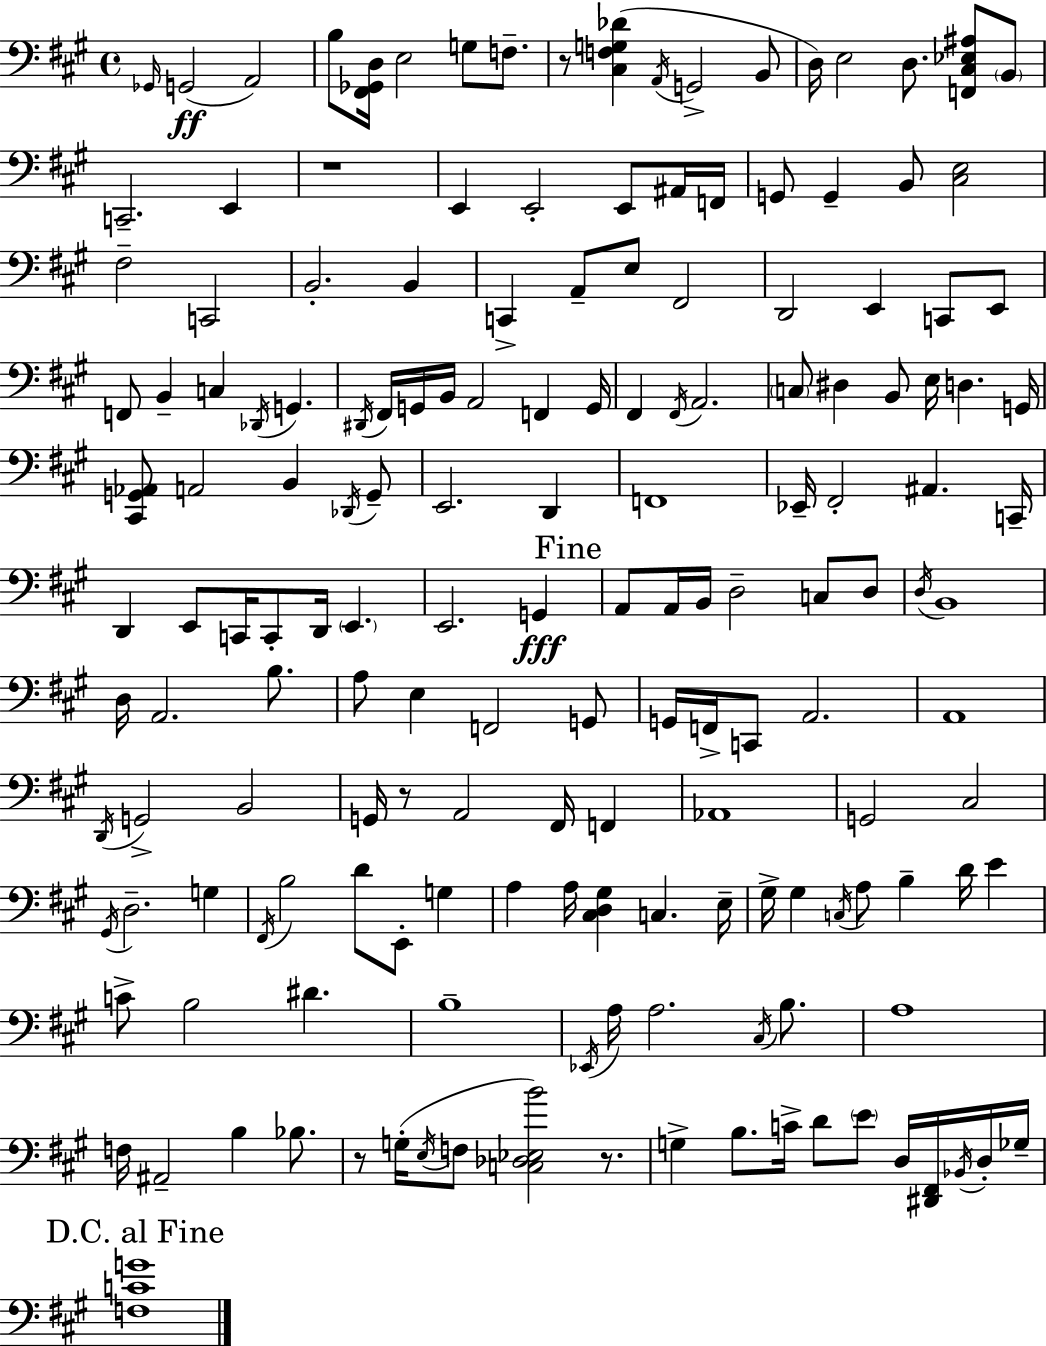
X:1
T:
M:C
L:1/8
K:A clef=bass
{_G,,/2} (!ff!=G,,4 A,,4) | B, [F,,_G,,D,]/2 E,4 =G, !tenuto!=F,3/2 | z ([C,=F,=G,_D]2 {/A,,/2} !accent!=G,,4 B,, | D,/2) E,4 D,3/2 [=F,,C,_E,^A,] B,, |
!tenuto!=C,,6 E,,2 | z8 | E,,2 .E,,4 E,, ^A,,/2 =F,,/2 | =G,, !tenuto!=G,,2 B,, [C,E,]4 |
!tenuto!F,4 =C,,4 | .B,,6 B,,2 | !accent!=C,,2 !tenuto!A,, E, F,,4 | D,,4 E,,2 =C,, E,, |
=F,, !tenuto!B,,2 =C,2 {/_D,,/2} =G,,3 | {/^D,,/2} F,,/2 =G,,/2 B,,/2 A,,4 =F,,2 =G,,/2 | F,,2 {/F,,/2} A,,6 | =C, ^D,2 B,, E,/2 =D,3 =G,,/2 |
[C,,=G,,_A,,] =A,,4 B,,2 {/_D,,/2} !tenuto!=G,, | E,,6 D,,2 | =F,,8 | !tenuto!_E,,/2 .F,,4 ^A,,3 !tenuto!=C,,/2 |
D,,2 E,, =C,,/2 .=C,, D,,/2 E,,3 | E,,6 !fff!=G,,2 "^Fine"| A,, A,,/2 B,,/2 !tenuto!D,4 =C, D, | {/D,/2} B,,8 |
D,/2 A,,6 B,3/2 | A, E,2 =F,,4 =G,, | =G,,/2 !accent!=F,,/2 =C,, A,,6 | A,,8 |
{/D,,/2} !accent!=G,,4 B,,4 | =G,,/2 z A,,4 F,,/2 =F,,2 | _A,,8 | =G,,4 C,4 |
{/G,,/2} !tenuto!D,6 =G,2 | {/F,,/2} B,4 D .E,, =G,2 | A,2 A,/2 [C,D,G,]2 =C,3 !tenuto!E,/2 | !accent!G,/2 G,2 {/=C,/2} A, !tenuto!B,2 D/2 E2 |
!accent!=C B,4 ^D3 | !tenuto!B,8 | {/_E,,/2} A,/2 A,6 {/C,/2} B,3/2 | A,8 |
=F,/2 !tenuto!^A,,4 B,2 _B,3/2 | z (.=G,/2 {/E,/2} =F, [=C,_D,_E,B]4) z3/2 | !accent!=G,2 B,3/2 !accent!=C/2 D E D,/2 [^D,,F,,]/2 {/_B,,/2} .=D,/2 !tenuto!_G,/2 | [=F,=C=G]8 "^D.C. al Fine"|]